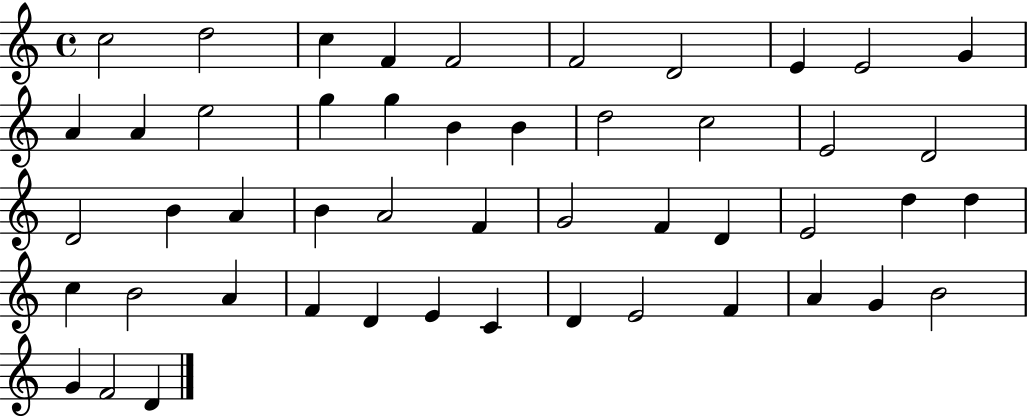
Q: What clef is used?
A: treble